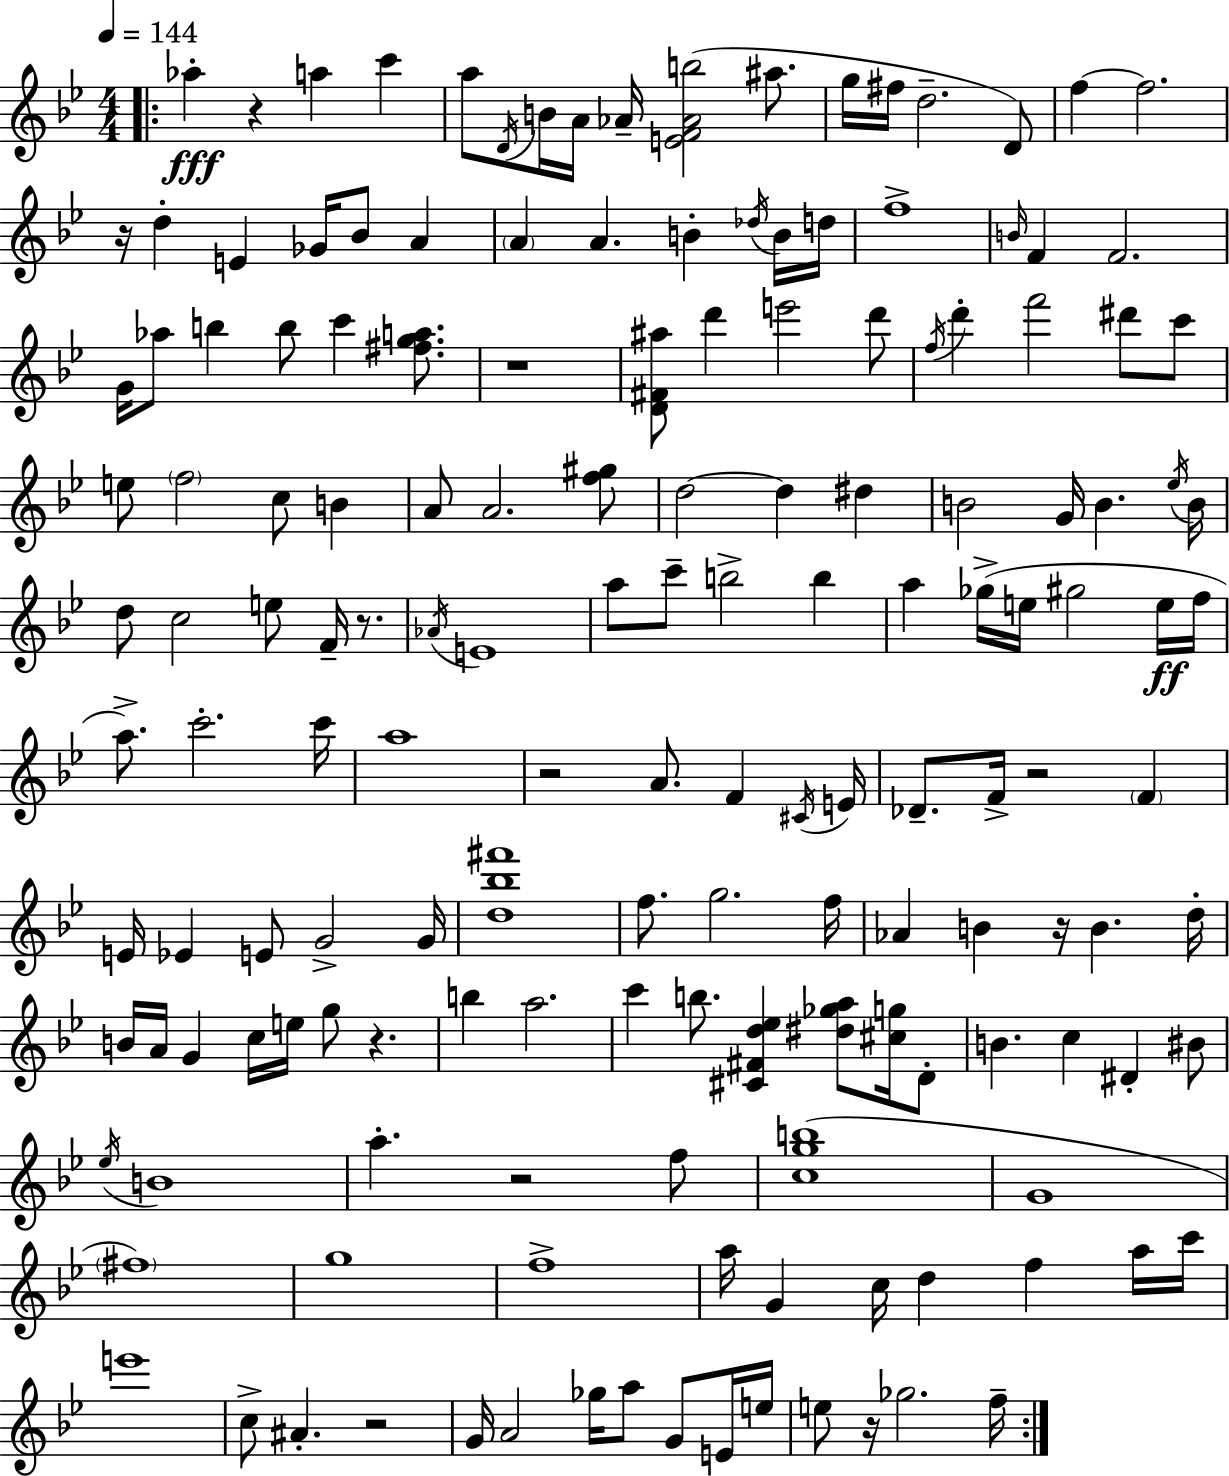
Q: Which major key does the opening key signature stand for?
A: Bb major